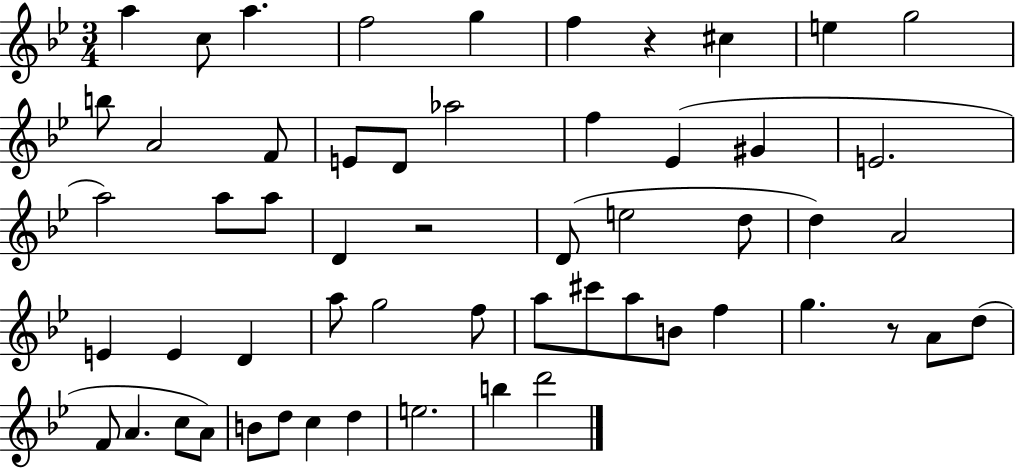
{
  \clef treble
  \numericTimeSignature
  \time 3/4
  \key bes \major
  a''4 c''8 a''4. | f''2 g''4 | f''4 r4 cis''4 | e''4 g''2 | \break b''8 a'2 f'8 | e'8 d'8 aes''2 | f''4 ees'4( gis'4 | e'2. | \break a''2) a''8 a''8 | d'4 r2 | d'8( e''2 d''8 | d''4) a'2 | \break e'4 e'4 d'4 | a''8 g''2 f''8 | a''8 cis'''8 a''8 b'8 f''4 | g''4. r8 a'8 d''8( | \break f'8 a'4. c''8 a'8) | b'8 d''8 c''4 d''4 | e''2. | b''4 d'''2 | \break \bar "|."
}